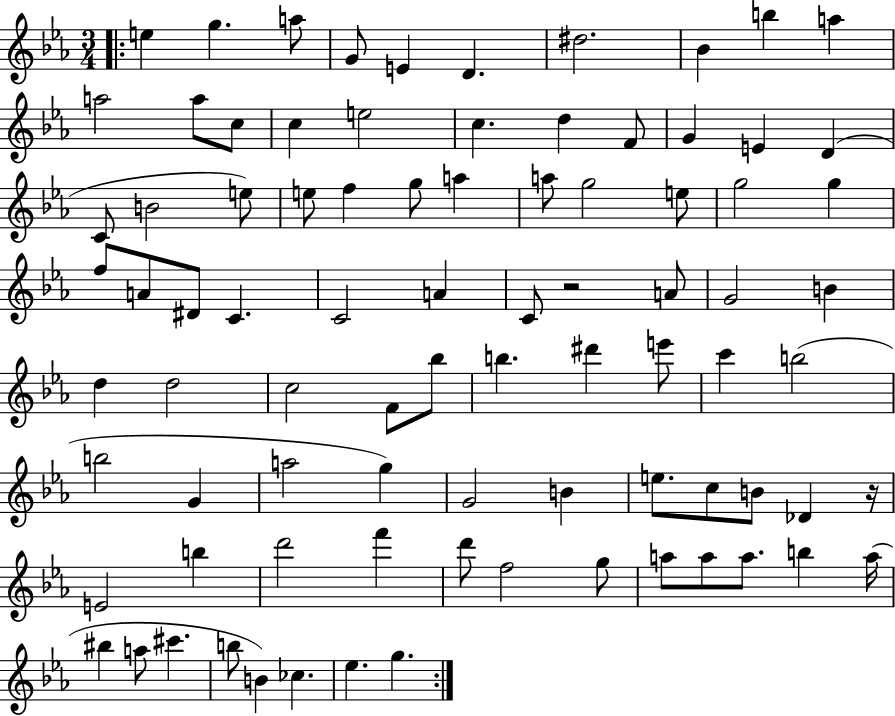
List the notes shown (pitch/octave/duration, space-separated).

E5/q G5/q. A5/e G4/e E4/q D4/q. D#5/h. Bb4/q B5/q A5/q A5/h A5/e C5/e C5/q E5/h C5/q. D5/q F4/e G4/q E4/q D4/q C4/e B4/h E5/e E5/e F5/q G5/e A5/q A5/e G5/h E5/e G5/h G5/q F5/e A4/e D#4/e C4/q. C4/h A4/q C4/e R/h A4/e G4/h B4/q D5/q D5/h C5/h F4/e Bb5/e B5/q. D#6/q E6/e C6/q B5/h B5/h G4/q A5/h G5/q G4/h B4/q E5/e. C5/e B4/e Db4/q R/s E4/h B5/q D6/h F6/q D6/e F5/h G5/e A5/e A5/e A5/e. B5/q A5/s B#5/q A5/e C#6/q. B5/e B4/q Cb5/q. Eb5/q. G5/q.